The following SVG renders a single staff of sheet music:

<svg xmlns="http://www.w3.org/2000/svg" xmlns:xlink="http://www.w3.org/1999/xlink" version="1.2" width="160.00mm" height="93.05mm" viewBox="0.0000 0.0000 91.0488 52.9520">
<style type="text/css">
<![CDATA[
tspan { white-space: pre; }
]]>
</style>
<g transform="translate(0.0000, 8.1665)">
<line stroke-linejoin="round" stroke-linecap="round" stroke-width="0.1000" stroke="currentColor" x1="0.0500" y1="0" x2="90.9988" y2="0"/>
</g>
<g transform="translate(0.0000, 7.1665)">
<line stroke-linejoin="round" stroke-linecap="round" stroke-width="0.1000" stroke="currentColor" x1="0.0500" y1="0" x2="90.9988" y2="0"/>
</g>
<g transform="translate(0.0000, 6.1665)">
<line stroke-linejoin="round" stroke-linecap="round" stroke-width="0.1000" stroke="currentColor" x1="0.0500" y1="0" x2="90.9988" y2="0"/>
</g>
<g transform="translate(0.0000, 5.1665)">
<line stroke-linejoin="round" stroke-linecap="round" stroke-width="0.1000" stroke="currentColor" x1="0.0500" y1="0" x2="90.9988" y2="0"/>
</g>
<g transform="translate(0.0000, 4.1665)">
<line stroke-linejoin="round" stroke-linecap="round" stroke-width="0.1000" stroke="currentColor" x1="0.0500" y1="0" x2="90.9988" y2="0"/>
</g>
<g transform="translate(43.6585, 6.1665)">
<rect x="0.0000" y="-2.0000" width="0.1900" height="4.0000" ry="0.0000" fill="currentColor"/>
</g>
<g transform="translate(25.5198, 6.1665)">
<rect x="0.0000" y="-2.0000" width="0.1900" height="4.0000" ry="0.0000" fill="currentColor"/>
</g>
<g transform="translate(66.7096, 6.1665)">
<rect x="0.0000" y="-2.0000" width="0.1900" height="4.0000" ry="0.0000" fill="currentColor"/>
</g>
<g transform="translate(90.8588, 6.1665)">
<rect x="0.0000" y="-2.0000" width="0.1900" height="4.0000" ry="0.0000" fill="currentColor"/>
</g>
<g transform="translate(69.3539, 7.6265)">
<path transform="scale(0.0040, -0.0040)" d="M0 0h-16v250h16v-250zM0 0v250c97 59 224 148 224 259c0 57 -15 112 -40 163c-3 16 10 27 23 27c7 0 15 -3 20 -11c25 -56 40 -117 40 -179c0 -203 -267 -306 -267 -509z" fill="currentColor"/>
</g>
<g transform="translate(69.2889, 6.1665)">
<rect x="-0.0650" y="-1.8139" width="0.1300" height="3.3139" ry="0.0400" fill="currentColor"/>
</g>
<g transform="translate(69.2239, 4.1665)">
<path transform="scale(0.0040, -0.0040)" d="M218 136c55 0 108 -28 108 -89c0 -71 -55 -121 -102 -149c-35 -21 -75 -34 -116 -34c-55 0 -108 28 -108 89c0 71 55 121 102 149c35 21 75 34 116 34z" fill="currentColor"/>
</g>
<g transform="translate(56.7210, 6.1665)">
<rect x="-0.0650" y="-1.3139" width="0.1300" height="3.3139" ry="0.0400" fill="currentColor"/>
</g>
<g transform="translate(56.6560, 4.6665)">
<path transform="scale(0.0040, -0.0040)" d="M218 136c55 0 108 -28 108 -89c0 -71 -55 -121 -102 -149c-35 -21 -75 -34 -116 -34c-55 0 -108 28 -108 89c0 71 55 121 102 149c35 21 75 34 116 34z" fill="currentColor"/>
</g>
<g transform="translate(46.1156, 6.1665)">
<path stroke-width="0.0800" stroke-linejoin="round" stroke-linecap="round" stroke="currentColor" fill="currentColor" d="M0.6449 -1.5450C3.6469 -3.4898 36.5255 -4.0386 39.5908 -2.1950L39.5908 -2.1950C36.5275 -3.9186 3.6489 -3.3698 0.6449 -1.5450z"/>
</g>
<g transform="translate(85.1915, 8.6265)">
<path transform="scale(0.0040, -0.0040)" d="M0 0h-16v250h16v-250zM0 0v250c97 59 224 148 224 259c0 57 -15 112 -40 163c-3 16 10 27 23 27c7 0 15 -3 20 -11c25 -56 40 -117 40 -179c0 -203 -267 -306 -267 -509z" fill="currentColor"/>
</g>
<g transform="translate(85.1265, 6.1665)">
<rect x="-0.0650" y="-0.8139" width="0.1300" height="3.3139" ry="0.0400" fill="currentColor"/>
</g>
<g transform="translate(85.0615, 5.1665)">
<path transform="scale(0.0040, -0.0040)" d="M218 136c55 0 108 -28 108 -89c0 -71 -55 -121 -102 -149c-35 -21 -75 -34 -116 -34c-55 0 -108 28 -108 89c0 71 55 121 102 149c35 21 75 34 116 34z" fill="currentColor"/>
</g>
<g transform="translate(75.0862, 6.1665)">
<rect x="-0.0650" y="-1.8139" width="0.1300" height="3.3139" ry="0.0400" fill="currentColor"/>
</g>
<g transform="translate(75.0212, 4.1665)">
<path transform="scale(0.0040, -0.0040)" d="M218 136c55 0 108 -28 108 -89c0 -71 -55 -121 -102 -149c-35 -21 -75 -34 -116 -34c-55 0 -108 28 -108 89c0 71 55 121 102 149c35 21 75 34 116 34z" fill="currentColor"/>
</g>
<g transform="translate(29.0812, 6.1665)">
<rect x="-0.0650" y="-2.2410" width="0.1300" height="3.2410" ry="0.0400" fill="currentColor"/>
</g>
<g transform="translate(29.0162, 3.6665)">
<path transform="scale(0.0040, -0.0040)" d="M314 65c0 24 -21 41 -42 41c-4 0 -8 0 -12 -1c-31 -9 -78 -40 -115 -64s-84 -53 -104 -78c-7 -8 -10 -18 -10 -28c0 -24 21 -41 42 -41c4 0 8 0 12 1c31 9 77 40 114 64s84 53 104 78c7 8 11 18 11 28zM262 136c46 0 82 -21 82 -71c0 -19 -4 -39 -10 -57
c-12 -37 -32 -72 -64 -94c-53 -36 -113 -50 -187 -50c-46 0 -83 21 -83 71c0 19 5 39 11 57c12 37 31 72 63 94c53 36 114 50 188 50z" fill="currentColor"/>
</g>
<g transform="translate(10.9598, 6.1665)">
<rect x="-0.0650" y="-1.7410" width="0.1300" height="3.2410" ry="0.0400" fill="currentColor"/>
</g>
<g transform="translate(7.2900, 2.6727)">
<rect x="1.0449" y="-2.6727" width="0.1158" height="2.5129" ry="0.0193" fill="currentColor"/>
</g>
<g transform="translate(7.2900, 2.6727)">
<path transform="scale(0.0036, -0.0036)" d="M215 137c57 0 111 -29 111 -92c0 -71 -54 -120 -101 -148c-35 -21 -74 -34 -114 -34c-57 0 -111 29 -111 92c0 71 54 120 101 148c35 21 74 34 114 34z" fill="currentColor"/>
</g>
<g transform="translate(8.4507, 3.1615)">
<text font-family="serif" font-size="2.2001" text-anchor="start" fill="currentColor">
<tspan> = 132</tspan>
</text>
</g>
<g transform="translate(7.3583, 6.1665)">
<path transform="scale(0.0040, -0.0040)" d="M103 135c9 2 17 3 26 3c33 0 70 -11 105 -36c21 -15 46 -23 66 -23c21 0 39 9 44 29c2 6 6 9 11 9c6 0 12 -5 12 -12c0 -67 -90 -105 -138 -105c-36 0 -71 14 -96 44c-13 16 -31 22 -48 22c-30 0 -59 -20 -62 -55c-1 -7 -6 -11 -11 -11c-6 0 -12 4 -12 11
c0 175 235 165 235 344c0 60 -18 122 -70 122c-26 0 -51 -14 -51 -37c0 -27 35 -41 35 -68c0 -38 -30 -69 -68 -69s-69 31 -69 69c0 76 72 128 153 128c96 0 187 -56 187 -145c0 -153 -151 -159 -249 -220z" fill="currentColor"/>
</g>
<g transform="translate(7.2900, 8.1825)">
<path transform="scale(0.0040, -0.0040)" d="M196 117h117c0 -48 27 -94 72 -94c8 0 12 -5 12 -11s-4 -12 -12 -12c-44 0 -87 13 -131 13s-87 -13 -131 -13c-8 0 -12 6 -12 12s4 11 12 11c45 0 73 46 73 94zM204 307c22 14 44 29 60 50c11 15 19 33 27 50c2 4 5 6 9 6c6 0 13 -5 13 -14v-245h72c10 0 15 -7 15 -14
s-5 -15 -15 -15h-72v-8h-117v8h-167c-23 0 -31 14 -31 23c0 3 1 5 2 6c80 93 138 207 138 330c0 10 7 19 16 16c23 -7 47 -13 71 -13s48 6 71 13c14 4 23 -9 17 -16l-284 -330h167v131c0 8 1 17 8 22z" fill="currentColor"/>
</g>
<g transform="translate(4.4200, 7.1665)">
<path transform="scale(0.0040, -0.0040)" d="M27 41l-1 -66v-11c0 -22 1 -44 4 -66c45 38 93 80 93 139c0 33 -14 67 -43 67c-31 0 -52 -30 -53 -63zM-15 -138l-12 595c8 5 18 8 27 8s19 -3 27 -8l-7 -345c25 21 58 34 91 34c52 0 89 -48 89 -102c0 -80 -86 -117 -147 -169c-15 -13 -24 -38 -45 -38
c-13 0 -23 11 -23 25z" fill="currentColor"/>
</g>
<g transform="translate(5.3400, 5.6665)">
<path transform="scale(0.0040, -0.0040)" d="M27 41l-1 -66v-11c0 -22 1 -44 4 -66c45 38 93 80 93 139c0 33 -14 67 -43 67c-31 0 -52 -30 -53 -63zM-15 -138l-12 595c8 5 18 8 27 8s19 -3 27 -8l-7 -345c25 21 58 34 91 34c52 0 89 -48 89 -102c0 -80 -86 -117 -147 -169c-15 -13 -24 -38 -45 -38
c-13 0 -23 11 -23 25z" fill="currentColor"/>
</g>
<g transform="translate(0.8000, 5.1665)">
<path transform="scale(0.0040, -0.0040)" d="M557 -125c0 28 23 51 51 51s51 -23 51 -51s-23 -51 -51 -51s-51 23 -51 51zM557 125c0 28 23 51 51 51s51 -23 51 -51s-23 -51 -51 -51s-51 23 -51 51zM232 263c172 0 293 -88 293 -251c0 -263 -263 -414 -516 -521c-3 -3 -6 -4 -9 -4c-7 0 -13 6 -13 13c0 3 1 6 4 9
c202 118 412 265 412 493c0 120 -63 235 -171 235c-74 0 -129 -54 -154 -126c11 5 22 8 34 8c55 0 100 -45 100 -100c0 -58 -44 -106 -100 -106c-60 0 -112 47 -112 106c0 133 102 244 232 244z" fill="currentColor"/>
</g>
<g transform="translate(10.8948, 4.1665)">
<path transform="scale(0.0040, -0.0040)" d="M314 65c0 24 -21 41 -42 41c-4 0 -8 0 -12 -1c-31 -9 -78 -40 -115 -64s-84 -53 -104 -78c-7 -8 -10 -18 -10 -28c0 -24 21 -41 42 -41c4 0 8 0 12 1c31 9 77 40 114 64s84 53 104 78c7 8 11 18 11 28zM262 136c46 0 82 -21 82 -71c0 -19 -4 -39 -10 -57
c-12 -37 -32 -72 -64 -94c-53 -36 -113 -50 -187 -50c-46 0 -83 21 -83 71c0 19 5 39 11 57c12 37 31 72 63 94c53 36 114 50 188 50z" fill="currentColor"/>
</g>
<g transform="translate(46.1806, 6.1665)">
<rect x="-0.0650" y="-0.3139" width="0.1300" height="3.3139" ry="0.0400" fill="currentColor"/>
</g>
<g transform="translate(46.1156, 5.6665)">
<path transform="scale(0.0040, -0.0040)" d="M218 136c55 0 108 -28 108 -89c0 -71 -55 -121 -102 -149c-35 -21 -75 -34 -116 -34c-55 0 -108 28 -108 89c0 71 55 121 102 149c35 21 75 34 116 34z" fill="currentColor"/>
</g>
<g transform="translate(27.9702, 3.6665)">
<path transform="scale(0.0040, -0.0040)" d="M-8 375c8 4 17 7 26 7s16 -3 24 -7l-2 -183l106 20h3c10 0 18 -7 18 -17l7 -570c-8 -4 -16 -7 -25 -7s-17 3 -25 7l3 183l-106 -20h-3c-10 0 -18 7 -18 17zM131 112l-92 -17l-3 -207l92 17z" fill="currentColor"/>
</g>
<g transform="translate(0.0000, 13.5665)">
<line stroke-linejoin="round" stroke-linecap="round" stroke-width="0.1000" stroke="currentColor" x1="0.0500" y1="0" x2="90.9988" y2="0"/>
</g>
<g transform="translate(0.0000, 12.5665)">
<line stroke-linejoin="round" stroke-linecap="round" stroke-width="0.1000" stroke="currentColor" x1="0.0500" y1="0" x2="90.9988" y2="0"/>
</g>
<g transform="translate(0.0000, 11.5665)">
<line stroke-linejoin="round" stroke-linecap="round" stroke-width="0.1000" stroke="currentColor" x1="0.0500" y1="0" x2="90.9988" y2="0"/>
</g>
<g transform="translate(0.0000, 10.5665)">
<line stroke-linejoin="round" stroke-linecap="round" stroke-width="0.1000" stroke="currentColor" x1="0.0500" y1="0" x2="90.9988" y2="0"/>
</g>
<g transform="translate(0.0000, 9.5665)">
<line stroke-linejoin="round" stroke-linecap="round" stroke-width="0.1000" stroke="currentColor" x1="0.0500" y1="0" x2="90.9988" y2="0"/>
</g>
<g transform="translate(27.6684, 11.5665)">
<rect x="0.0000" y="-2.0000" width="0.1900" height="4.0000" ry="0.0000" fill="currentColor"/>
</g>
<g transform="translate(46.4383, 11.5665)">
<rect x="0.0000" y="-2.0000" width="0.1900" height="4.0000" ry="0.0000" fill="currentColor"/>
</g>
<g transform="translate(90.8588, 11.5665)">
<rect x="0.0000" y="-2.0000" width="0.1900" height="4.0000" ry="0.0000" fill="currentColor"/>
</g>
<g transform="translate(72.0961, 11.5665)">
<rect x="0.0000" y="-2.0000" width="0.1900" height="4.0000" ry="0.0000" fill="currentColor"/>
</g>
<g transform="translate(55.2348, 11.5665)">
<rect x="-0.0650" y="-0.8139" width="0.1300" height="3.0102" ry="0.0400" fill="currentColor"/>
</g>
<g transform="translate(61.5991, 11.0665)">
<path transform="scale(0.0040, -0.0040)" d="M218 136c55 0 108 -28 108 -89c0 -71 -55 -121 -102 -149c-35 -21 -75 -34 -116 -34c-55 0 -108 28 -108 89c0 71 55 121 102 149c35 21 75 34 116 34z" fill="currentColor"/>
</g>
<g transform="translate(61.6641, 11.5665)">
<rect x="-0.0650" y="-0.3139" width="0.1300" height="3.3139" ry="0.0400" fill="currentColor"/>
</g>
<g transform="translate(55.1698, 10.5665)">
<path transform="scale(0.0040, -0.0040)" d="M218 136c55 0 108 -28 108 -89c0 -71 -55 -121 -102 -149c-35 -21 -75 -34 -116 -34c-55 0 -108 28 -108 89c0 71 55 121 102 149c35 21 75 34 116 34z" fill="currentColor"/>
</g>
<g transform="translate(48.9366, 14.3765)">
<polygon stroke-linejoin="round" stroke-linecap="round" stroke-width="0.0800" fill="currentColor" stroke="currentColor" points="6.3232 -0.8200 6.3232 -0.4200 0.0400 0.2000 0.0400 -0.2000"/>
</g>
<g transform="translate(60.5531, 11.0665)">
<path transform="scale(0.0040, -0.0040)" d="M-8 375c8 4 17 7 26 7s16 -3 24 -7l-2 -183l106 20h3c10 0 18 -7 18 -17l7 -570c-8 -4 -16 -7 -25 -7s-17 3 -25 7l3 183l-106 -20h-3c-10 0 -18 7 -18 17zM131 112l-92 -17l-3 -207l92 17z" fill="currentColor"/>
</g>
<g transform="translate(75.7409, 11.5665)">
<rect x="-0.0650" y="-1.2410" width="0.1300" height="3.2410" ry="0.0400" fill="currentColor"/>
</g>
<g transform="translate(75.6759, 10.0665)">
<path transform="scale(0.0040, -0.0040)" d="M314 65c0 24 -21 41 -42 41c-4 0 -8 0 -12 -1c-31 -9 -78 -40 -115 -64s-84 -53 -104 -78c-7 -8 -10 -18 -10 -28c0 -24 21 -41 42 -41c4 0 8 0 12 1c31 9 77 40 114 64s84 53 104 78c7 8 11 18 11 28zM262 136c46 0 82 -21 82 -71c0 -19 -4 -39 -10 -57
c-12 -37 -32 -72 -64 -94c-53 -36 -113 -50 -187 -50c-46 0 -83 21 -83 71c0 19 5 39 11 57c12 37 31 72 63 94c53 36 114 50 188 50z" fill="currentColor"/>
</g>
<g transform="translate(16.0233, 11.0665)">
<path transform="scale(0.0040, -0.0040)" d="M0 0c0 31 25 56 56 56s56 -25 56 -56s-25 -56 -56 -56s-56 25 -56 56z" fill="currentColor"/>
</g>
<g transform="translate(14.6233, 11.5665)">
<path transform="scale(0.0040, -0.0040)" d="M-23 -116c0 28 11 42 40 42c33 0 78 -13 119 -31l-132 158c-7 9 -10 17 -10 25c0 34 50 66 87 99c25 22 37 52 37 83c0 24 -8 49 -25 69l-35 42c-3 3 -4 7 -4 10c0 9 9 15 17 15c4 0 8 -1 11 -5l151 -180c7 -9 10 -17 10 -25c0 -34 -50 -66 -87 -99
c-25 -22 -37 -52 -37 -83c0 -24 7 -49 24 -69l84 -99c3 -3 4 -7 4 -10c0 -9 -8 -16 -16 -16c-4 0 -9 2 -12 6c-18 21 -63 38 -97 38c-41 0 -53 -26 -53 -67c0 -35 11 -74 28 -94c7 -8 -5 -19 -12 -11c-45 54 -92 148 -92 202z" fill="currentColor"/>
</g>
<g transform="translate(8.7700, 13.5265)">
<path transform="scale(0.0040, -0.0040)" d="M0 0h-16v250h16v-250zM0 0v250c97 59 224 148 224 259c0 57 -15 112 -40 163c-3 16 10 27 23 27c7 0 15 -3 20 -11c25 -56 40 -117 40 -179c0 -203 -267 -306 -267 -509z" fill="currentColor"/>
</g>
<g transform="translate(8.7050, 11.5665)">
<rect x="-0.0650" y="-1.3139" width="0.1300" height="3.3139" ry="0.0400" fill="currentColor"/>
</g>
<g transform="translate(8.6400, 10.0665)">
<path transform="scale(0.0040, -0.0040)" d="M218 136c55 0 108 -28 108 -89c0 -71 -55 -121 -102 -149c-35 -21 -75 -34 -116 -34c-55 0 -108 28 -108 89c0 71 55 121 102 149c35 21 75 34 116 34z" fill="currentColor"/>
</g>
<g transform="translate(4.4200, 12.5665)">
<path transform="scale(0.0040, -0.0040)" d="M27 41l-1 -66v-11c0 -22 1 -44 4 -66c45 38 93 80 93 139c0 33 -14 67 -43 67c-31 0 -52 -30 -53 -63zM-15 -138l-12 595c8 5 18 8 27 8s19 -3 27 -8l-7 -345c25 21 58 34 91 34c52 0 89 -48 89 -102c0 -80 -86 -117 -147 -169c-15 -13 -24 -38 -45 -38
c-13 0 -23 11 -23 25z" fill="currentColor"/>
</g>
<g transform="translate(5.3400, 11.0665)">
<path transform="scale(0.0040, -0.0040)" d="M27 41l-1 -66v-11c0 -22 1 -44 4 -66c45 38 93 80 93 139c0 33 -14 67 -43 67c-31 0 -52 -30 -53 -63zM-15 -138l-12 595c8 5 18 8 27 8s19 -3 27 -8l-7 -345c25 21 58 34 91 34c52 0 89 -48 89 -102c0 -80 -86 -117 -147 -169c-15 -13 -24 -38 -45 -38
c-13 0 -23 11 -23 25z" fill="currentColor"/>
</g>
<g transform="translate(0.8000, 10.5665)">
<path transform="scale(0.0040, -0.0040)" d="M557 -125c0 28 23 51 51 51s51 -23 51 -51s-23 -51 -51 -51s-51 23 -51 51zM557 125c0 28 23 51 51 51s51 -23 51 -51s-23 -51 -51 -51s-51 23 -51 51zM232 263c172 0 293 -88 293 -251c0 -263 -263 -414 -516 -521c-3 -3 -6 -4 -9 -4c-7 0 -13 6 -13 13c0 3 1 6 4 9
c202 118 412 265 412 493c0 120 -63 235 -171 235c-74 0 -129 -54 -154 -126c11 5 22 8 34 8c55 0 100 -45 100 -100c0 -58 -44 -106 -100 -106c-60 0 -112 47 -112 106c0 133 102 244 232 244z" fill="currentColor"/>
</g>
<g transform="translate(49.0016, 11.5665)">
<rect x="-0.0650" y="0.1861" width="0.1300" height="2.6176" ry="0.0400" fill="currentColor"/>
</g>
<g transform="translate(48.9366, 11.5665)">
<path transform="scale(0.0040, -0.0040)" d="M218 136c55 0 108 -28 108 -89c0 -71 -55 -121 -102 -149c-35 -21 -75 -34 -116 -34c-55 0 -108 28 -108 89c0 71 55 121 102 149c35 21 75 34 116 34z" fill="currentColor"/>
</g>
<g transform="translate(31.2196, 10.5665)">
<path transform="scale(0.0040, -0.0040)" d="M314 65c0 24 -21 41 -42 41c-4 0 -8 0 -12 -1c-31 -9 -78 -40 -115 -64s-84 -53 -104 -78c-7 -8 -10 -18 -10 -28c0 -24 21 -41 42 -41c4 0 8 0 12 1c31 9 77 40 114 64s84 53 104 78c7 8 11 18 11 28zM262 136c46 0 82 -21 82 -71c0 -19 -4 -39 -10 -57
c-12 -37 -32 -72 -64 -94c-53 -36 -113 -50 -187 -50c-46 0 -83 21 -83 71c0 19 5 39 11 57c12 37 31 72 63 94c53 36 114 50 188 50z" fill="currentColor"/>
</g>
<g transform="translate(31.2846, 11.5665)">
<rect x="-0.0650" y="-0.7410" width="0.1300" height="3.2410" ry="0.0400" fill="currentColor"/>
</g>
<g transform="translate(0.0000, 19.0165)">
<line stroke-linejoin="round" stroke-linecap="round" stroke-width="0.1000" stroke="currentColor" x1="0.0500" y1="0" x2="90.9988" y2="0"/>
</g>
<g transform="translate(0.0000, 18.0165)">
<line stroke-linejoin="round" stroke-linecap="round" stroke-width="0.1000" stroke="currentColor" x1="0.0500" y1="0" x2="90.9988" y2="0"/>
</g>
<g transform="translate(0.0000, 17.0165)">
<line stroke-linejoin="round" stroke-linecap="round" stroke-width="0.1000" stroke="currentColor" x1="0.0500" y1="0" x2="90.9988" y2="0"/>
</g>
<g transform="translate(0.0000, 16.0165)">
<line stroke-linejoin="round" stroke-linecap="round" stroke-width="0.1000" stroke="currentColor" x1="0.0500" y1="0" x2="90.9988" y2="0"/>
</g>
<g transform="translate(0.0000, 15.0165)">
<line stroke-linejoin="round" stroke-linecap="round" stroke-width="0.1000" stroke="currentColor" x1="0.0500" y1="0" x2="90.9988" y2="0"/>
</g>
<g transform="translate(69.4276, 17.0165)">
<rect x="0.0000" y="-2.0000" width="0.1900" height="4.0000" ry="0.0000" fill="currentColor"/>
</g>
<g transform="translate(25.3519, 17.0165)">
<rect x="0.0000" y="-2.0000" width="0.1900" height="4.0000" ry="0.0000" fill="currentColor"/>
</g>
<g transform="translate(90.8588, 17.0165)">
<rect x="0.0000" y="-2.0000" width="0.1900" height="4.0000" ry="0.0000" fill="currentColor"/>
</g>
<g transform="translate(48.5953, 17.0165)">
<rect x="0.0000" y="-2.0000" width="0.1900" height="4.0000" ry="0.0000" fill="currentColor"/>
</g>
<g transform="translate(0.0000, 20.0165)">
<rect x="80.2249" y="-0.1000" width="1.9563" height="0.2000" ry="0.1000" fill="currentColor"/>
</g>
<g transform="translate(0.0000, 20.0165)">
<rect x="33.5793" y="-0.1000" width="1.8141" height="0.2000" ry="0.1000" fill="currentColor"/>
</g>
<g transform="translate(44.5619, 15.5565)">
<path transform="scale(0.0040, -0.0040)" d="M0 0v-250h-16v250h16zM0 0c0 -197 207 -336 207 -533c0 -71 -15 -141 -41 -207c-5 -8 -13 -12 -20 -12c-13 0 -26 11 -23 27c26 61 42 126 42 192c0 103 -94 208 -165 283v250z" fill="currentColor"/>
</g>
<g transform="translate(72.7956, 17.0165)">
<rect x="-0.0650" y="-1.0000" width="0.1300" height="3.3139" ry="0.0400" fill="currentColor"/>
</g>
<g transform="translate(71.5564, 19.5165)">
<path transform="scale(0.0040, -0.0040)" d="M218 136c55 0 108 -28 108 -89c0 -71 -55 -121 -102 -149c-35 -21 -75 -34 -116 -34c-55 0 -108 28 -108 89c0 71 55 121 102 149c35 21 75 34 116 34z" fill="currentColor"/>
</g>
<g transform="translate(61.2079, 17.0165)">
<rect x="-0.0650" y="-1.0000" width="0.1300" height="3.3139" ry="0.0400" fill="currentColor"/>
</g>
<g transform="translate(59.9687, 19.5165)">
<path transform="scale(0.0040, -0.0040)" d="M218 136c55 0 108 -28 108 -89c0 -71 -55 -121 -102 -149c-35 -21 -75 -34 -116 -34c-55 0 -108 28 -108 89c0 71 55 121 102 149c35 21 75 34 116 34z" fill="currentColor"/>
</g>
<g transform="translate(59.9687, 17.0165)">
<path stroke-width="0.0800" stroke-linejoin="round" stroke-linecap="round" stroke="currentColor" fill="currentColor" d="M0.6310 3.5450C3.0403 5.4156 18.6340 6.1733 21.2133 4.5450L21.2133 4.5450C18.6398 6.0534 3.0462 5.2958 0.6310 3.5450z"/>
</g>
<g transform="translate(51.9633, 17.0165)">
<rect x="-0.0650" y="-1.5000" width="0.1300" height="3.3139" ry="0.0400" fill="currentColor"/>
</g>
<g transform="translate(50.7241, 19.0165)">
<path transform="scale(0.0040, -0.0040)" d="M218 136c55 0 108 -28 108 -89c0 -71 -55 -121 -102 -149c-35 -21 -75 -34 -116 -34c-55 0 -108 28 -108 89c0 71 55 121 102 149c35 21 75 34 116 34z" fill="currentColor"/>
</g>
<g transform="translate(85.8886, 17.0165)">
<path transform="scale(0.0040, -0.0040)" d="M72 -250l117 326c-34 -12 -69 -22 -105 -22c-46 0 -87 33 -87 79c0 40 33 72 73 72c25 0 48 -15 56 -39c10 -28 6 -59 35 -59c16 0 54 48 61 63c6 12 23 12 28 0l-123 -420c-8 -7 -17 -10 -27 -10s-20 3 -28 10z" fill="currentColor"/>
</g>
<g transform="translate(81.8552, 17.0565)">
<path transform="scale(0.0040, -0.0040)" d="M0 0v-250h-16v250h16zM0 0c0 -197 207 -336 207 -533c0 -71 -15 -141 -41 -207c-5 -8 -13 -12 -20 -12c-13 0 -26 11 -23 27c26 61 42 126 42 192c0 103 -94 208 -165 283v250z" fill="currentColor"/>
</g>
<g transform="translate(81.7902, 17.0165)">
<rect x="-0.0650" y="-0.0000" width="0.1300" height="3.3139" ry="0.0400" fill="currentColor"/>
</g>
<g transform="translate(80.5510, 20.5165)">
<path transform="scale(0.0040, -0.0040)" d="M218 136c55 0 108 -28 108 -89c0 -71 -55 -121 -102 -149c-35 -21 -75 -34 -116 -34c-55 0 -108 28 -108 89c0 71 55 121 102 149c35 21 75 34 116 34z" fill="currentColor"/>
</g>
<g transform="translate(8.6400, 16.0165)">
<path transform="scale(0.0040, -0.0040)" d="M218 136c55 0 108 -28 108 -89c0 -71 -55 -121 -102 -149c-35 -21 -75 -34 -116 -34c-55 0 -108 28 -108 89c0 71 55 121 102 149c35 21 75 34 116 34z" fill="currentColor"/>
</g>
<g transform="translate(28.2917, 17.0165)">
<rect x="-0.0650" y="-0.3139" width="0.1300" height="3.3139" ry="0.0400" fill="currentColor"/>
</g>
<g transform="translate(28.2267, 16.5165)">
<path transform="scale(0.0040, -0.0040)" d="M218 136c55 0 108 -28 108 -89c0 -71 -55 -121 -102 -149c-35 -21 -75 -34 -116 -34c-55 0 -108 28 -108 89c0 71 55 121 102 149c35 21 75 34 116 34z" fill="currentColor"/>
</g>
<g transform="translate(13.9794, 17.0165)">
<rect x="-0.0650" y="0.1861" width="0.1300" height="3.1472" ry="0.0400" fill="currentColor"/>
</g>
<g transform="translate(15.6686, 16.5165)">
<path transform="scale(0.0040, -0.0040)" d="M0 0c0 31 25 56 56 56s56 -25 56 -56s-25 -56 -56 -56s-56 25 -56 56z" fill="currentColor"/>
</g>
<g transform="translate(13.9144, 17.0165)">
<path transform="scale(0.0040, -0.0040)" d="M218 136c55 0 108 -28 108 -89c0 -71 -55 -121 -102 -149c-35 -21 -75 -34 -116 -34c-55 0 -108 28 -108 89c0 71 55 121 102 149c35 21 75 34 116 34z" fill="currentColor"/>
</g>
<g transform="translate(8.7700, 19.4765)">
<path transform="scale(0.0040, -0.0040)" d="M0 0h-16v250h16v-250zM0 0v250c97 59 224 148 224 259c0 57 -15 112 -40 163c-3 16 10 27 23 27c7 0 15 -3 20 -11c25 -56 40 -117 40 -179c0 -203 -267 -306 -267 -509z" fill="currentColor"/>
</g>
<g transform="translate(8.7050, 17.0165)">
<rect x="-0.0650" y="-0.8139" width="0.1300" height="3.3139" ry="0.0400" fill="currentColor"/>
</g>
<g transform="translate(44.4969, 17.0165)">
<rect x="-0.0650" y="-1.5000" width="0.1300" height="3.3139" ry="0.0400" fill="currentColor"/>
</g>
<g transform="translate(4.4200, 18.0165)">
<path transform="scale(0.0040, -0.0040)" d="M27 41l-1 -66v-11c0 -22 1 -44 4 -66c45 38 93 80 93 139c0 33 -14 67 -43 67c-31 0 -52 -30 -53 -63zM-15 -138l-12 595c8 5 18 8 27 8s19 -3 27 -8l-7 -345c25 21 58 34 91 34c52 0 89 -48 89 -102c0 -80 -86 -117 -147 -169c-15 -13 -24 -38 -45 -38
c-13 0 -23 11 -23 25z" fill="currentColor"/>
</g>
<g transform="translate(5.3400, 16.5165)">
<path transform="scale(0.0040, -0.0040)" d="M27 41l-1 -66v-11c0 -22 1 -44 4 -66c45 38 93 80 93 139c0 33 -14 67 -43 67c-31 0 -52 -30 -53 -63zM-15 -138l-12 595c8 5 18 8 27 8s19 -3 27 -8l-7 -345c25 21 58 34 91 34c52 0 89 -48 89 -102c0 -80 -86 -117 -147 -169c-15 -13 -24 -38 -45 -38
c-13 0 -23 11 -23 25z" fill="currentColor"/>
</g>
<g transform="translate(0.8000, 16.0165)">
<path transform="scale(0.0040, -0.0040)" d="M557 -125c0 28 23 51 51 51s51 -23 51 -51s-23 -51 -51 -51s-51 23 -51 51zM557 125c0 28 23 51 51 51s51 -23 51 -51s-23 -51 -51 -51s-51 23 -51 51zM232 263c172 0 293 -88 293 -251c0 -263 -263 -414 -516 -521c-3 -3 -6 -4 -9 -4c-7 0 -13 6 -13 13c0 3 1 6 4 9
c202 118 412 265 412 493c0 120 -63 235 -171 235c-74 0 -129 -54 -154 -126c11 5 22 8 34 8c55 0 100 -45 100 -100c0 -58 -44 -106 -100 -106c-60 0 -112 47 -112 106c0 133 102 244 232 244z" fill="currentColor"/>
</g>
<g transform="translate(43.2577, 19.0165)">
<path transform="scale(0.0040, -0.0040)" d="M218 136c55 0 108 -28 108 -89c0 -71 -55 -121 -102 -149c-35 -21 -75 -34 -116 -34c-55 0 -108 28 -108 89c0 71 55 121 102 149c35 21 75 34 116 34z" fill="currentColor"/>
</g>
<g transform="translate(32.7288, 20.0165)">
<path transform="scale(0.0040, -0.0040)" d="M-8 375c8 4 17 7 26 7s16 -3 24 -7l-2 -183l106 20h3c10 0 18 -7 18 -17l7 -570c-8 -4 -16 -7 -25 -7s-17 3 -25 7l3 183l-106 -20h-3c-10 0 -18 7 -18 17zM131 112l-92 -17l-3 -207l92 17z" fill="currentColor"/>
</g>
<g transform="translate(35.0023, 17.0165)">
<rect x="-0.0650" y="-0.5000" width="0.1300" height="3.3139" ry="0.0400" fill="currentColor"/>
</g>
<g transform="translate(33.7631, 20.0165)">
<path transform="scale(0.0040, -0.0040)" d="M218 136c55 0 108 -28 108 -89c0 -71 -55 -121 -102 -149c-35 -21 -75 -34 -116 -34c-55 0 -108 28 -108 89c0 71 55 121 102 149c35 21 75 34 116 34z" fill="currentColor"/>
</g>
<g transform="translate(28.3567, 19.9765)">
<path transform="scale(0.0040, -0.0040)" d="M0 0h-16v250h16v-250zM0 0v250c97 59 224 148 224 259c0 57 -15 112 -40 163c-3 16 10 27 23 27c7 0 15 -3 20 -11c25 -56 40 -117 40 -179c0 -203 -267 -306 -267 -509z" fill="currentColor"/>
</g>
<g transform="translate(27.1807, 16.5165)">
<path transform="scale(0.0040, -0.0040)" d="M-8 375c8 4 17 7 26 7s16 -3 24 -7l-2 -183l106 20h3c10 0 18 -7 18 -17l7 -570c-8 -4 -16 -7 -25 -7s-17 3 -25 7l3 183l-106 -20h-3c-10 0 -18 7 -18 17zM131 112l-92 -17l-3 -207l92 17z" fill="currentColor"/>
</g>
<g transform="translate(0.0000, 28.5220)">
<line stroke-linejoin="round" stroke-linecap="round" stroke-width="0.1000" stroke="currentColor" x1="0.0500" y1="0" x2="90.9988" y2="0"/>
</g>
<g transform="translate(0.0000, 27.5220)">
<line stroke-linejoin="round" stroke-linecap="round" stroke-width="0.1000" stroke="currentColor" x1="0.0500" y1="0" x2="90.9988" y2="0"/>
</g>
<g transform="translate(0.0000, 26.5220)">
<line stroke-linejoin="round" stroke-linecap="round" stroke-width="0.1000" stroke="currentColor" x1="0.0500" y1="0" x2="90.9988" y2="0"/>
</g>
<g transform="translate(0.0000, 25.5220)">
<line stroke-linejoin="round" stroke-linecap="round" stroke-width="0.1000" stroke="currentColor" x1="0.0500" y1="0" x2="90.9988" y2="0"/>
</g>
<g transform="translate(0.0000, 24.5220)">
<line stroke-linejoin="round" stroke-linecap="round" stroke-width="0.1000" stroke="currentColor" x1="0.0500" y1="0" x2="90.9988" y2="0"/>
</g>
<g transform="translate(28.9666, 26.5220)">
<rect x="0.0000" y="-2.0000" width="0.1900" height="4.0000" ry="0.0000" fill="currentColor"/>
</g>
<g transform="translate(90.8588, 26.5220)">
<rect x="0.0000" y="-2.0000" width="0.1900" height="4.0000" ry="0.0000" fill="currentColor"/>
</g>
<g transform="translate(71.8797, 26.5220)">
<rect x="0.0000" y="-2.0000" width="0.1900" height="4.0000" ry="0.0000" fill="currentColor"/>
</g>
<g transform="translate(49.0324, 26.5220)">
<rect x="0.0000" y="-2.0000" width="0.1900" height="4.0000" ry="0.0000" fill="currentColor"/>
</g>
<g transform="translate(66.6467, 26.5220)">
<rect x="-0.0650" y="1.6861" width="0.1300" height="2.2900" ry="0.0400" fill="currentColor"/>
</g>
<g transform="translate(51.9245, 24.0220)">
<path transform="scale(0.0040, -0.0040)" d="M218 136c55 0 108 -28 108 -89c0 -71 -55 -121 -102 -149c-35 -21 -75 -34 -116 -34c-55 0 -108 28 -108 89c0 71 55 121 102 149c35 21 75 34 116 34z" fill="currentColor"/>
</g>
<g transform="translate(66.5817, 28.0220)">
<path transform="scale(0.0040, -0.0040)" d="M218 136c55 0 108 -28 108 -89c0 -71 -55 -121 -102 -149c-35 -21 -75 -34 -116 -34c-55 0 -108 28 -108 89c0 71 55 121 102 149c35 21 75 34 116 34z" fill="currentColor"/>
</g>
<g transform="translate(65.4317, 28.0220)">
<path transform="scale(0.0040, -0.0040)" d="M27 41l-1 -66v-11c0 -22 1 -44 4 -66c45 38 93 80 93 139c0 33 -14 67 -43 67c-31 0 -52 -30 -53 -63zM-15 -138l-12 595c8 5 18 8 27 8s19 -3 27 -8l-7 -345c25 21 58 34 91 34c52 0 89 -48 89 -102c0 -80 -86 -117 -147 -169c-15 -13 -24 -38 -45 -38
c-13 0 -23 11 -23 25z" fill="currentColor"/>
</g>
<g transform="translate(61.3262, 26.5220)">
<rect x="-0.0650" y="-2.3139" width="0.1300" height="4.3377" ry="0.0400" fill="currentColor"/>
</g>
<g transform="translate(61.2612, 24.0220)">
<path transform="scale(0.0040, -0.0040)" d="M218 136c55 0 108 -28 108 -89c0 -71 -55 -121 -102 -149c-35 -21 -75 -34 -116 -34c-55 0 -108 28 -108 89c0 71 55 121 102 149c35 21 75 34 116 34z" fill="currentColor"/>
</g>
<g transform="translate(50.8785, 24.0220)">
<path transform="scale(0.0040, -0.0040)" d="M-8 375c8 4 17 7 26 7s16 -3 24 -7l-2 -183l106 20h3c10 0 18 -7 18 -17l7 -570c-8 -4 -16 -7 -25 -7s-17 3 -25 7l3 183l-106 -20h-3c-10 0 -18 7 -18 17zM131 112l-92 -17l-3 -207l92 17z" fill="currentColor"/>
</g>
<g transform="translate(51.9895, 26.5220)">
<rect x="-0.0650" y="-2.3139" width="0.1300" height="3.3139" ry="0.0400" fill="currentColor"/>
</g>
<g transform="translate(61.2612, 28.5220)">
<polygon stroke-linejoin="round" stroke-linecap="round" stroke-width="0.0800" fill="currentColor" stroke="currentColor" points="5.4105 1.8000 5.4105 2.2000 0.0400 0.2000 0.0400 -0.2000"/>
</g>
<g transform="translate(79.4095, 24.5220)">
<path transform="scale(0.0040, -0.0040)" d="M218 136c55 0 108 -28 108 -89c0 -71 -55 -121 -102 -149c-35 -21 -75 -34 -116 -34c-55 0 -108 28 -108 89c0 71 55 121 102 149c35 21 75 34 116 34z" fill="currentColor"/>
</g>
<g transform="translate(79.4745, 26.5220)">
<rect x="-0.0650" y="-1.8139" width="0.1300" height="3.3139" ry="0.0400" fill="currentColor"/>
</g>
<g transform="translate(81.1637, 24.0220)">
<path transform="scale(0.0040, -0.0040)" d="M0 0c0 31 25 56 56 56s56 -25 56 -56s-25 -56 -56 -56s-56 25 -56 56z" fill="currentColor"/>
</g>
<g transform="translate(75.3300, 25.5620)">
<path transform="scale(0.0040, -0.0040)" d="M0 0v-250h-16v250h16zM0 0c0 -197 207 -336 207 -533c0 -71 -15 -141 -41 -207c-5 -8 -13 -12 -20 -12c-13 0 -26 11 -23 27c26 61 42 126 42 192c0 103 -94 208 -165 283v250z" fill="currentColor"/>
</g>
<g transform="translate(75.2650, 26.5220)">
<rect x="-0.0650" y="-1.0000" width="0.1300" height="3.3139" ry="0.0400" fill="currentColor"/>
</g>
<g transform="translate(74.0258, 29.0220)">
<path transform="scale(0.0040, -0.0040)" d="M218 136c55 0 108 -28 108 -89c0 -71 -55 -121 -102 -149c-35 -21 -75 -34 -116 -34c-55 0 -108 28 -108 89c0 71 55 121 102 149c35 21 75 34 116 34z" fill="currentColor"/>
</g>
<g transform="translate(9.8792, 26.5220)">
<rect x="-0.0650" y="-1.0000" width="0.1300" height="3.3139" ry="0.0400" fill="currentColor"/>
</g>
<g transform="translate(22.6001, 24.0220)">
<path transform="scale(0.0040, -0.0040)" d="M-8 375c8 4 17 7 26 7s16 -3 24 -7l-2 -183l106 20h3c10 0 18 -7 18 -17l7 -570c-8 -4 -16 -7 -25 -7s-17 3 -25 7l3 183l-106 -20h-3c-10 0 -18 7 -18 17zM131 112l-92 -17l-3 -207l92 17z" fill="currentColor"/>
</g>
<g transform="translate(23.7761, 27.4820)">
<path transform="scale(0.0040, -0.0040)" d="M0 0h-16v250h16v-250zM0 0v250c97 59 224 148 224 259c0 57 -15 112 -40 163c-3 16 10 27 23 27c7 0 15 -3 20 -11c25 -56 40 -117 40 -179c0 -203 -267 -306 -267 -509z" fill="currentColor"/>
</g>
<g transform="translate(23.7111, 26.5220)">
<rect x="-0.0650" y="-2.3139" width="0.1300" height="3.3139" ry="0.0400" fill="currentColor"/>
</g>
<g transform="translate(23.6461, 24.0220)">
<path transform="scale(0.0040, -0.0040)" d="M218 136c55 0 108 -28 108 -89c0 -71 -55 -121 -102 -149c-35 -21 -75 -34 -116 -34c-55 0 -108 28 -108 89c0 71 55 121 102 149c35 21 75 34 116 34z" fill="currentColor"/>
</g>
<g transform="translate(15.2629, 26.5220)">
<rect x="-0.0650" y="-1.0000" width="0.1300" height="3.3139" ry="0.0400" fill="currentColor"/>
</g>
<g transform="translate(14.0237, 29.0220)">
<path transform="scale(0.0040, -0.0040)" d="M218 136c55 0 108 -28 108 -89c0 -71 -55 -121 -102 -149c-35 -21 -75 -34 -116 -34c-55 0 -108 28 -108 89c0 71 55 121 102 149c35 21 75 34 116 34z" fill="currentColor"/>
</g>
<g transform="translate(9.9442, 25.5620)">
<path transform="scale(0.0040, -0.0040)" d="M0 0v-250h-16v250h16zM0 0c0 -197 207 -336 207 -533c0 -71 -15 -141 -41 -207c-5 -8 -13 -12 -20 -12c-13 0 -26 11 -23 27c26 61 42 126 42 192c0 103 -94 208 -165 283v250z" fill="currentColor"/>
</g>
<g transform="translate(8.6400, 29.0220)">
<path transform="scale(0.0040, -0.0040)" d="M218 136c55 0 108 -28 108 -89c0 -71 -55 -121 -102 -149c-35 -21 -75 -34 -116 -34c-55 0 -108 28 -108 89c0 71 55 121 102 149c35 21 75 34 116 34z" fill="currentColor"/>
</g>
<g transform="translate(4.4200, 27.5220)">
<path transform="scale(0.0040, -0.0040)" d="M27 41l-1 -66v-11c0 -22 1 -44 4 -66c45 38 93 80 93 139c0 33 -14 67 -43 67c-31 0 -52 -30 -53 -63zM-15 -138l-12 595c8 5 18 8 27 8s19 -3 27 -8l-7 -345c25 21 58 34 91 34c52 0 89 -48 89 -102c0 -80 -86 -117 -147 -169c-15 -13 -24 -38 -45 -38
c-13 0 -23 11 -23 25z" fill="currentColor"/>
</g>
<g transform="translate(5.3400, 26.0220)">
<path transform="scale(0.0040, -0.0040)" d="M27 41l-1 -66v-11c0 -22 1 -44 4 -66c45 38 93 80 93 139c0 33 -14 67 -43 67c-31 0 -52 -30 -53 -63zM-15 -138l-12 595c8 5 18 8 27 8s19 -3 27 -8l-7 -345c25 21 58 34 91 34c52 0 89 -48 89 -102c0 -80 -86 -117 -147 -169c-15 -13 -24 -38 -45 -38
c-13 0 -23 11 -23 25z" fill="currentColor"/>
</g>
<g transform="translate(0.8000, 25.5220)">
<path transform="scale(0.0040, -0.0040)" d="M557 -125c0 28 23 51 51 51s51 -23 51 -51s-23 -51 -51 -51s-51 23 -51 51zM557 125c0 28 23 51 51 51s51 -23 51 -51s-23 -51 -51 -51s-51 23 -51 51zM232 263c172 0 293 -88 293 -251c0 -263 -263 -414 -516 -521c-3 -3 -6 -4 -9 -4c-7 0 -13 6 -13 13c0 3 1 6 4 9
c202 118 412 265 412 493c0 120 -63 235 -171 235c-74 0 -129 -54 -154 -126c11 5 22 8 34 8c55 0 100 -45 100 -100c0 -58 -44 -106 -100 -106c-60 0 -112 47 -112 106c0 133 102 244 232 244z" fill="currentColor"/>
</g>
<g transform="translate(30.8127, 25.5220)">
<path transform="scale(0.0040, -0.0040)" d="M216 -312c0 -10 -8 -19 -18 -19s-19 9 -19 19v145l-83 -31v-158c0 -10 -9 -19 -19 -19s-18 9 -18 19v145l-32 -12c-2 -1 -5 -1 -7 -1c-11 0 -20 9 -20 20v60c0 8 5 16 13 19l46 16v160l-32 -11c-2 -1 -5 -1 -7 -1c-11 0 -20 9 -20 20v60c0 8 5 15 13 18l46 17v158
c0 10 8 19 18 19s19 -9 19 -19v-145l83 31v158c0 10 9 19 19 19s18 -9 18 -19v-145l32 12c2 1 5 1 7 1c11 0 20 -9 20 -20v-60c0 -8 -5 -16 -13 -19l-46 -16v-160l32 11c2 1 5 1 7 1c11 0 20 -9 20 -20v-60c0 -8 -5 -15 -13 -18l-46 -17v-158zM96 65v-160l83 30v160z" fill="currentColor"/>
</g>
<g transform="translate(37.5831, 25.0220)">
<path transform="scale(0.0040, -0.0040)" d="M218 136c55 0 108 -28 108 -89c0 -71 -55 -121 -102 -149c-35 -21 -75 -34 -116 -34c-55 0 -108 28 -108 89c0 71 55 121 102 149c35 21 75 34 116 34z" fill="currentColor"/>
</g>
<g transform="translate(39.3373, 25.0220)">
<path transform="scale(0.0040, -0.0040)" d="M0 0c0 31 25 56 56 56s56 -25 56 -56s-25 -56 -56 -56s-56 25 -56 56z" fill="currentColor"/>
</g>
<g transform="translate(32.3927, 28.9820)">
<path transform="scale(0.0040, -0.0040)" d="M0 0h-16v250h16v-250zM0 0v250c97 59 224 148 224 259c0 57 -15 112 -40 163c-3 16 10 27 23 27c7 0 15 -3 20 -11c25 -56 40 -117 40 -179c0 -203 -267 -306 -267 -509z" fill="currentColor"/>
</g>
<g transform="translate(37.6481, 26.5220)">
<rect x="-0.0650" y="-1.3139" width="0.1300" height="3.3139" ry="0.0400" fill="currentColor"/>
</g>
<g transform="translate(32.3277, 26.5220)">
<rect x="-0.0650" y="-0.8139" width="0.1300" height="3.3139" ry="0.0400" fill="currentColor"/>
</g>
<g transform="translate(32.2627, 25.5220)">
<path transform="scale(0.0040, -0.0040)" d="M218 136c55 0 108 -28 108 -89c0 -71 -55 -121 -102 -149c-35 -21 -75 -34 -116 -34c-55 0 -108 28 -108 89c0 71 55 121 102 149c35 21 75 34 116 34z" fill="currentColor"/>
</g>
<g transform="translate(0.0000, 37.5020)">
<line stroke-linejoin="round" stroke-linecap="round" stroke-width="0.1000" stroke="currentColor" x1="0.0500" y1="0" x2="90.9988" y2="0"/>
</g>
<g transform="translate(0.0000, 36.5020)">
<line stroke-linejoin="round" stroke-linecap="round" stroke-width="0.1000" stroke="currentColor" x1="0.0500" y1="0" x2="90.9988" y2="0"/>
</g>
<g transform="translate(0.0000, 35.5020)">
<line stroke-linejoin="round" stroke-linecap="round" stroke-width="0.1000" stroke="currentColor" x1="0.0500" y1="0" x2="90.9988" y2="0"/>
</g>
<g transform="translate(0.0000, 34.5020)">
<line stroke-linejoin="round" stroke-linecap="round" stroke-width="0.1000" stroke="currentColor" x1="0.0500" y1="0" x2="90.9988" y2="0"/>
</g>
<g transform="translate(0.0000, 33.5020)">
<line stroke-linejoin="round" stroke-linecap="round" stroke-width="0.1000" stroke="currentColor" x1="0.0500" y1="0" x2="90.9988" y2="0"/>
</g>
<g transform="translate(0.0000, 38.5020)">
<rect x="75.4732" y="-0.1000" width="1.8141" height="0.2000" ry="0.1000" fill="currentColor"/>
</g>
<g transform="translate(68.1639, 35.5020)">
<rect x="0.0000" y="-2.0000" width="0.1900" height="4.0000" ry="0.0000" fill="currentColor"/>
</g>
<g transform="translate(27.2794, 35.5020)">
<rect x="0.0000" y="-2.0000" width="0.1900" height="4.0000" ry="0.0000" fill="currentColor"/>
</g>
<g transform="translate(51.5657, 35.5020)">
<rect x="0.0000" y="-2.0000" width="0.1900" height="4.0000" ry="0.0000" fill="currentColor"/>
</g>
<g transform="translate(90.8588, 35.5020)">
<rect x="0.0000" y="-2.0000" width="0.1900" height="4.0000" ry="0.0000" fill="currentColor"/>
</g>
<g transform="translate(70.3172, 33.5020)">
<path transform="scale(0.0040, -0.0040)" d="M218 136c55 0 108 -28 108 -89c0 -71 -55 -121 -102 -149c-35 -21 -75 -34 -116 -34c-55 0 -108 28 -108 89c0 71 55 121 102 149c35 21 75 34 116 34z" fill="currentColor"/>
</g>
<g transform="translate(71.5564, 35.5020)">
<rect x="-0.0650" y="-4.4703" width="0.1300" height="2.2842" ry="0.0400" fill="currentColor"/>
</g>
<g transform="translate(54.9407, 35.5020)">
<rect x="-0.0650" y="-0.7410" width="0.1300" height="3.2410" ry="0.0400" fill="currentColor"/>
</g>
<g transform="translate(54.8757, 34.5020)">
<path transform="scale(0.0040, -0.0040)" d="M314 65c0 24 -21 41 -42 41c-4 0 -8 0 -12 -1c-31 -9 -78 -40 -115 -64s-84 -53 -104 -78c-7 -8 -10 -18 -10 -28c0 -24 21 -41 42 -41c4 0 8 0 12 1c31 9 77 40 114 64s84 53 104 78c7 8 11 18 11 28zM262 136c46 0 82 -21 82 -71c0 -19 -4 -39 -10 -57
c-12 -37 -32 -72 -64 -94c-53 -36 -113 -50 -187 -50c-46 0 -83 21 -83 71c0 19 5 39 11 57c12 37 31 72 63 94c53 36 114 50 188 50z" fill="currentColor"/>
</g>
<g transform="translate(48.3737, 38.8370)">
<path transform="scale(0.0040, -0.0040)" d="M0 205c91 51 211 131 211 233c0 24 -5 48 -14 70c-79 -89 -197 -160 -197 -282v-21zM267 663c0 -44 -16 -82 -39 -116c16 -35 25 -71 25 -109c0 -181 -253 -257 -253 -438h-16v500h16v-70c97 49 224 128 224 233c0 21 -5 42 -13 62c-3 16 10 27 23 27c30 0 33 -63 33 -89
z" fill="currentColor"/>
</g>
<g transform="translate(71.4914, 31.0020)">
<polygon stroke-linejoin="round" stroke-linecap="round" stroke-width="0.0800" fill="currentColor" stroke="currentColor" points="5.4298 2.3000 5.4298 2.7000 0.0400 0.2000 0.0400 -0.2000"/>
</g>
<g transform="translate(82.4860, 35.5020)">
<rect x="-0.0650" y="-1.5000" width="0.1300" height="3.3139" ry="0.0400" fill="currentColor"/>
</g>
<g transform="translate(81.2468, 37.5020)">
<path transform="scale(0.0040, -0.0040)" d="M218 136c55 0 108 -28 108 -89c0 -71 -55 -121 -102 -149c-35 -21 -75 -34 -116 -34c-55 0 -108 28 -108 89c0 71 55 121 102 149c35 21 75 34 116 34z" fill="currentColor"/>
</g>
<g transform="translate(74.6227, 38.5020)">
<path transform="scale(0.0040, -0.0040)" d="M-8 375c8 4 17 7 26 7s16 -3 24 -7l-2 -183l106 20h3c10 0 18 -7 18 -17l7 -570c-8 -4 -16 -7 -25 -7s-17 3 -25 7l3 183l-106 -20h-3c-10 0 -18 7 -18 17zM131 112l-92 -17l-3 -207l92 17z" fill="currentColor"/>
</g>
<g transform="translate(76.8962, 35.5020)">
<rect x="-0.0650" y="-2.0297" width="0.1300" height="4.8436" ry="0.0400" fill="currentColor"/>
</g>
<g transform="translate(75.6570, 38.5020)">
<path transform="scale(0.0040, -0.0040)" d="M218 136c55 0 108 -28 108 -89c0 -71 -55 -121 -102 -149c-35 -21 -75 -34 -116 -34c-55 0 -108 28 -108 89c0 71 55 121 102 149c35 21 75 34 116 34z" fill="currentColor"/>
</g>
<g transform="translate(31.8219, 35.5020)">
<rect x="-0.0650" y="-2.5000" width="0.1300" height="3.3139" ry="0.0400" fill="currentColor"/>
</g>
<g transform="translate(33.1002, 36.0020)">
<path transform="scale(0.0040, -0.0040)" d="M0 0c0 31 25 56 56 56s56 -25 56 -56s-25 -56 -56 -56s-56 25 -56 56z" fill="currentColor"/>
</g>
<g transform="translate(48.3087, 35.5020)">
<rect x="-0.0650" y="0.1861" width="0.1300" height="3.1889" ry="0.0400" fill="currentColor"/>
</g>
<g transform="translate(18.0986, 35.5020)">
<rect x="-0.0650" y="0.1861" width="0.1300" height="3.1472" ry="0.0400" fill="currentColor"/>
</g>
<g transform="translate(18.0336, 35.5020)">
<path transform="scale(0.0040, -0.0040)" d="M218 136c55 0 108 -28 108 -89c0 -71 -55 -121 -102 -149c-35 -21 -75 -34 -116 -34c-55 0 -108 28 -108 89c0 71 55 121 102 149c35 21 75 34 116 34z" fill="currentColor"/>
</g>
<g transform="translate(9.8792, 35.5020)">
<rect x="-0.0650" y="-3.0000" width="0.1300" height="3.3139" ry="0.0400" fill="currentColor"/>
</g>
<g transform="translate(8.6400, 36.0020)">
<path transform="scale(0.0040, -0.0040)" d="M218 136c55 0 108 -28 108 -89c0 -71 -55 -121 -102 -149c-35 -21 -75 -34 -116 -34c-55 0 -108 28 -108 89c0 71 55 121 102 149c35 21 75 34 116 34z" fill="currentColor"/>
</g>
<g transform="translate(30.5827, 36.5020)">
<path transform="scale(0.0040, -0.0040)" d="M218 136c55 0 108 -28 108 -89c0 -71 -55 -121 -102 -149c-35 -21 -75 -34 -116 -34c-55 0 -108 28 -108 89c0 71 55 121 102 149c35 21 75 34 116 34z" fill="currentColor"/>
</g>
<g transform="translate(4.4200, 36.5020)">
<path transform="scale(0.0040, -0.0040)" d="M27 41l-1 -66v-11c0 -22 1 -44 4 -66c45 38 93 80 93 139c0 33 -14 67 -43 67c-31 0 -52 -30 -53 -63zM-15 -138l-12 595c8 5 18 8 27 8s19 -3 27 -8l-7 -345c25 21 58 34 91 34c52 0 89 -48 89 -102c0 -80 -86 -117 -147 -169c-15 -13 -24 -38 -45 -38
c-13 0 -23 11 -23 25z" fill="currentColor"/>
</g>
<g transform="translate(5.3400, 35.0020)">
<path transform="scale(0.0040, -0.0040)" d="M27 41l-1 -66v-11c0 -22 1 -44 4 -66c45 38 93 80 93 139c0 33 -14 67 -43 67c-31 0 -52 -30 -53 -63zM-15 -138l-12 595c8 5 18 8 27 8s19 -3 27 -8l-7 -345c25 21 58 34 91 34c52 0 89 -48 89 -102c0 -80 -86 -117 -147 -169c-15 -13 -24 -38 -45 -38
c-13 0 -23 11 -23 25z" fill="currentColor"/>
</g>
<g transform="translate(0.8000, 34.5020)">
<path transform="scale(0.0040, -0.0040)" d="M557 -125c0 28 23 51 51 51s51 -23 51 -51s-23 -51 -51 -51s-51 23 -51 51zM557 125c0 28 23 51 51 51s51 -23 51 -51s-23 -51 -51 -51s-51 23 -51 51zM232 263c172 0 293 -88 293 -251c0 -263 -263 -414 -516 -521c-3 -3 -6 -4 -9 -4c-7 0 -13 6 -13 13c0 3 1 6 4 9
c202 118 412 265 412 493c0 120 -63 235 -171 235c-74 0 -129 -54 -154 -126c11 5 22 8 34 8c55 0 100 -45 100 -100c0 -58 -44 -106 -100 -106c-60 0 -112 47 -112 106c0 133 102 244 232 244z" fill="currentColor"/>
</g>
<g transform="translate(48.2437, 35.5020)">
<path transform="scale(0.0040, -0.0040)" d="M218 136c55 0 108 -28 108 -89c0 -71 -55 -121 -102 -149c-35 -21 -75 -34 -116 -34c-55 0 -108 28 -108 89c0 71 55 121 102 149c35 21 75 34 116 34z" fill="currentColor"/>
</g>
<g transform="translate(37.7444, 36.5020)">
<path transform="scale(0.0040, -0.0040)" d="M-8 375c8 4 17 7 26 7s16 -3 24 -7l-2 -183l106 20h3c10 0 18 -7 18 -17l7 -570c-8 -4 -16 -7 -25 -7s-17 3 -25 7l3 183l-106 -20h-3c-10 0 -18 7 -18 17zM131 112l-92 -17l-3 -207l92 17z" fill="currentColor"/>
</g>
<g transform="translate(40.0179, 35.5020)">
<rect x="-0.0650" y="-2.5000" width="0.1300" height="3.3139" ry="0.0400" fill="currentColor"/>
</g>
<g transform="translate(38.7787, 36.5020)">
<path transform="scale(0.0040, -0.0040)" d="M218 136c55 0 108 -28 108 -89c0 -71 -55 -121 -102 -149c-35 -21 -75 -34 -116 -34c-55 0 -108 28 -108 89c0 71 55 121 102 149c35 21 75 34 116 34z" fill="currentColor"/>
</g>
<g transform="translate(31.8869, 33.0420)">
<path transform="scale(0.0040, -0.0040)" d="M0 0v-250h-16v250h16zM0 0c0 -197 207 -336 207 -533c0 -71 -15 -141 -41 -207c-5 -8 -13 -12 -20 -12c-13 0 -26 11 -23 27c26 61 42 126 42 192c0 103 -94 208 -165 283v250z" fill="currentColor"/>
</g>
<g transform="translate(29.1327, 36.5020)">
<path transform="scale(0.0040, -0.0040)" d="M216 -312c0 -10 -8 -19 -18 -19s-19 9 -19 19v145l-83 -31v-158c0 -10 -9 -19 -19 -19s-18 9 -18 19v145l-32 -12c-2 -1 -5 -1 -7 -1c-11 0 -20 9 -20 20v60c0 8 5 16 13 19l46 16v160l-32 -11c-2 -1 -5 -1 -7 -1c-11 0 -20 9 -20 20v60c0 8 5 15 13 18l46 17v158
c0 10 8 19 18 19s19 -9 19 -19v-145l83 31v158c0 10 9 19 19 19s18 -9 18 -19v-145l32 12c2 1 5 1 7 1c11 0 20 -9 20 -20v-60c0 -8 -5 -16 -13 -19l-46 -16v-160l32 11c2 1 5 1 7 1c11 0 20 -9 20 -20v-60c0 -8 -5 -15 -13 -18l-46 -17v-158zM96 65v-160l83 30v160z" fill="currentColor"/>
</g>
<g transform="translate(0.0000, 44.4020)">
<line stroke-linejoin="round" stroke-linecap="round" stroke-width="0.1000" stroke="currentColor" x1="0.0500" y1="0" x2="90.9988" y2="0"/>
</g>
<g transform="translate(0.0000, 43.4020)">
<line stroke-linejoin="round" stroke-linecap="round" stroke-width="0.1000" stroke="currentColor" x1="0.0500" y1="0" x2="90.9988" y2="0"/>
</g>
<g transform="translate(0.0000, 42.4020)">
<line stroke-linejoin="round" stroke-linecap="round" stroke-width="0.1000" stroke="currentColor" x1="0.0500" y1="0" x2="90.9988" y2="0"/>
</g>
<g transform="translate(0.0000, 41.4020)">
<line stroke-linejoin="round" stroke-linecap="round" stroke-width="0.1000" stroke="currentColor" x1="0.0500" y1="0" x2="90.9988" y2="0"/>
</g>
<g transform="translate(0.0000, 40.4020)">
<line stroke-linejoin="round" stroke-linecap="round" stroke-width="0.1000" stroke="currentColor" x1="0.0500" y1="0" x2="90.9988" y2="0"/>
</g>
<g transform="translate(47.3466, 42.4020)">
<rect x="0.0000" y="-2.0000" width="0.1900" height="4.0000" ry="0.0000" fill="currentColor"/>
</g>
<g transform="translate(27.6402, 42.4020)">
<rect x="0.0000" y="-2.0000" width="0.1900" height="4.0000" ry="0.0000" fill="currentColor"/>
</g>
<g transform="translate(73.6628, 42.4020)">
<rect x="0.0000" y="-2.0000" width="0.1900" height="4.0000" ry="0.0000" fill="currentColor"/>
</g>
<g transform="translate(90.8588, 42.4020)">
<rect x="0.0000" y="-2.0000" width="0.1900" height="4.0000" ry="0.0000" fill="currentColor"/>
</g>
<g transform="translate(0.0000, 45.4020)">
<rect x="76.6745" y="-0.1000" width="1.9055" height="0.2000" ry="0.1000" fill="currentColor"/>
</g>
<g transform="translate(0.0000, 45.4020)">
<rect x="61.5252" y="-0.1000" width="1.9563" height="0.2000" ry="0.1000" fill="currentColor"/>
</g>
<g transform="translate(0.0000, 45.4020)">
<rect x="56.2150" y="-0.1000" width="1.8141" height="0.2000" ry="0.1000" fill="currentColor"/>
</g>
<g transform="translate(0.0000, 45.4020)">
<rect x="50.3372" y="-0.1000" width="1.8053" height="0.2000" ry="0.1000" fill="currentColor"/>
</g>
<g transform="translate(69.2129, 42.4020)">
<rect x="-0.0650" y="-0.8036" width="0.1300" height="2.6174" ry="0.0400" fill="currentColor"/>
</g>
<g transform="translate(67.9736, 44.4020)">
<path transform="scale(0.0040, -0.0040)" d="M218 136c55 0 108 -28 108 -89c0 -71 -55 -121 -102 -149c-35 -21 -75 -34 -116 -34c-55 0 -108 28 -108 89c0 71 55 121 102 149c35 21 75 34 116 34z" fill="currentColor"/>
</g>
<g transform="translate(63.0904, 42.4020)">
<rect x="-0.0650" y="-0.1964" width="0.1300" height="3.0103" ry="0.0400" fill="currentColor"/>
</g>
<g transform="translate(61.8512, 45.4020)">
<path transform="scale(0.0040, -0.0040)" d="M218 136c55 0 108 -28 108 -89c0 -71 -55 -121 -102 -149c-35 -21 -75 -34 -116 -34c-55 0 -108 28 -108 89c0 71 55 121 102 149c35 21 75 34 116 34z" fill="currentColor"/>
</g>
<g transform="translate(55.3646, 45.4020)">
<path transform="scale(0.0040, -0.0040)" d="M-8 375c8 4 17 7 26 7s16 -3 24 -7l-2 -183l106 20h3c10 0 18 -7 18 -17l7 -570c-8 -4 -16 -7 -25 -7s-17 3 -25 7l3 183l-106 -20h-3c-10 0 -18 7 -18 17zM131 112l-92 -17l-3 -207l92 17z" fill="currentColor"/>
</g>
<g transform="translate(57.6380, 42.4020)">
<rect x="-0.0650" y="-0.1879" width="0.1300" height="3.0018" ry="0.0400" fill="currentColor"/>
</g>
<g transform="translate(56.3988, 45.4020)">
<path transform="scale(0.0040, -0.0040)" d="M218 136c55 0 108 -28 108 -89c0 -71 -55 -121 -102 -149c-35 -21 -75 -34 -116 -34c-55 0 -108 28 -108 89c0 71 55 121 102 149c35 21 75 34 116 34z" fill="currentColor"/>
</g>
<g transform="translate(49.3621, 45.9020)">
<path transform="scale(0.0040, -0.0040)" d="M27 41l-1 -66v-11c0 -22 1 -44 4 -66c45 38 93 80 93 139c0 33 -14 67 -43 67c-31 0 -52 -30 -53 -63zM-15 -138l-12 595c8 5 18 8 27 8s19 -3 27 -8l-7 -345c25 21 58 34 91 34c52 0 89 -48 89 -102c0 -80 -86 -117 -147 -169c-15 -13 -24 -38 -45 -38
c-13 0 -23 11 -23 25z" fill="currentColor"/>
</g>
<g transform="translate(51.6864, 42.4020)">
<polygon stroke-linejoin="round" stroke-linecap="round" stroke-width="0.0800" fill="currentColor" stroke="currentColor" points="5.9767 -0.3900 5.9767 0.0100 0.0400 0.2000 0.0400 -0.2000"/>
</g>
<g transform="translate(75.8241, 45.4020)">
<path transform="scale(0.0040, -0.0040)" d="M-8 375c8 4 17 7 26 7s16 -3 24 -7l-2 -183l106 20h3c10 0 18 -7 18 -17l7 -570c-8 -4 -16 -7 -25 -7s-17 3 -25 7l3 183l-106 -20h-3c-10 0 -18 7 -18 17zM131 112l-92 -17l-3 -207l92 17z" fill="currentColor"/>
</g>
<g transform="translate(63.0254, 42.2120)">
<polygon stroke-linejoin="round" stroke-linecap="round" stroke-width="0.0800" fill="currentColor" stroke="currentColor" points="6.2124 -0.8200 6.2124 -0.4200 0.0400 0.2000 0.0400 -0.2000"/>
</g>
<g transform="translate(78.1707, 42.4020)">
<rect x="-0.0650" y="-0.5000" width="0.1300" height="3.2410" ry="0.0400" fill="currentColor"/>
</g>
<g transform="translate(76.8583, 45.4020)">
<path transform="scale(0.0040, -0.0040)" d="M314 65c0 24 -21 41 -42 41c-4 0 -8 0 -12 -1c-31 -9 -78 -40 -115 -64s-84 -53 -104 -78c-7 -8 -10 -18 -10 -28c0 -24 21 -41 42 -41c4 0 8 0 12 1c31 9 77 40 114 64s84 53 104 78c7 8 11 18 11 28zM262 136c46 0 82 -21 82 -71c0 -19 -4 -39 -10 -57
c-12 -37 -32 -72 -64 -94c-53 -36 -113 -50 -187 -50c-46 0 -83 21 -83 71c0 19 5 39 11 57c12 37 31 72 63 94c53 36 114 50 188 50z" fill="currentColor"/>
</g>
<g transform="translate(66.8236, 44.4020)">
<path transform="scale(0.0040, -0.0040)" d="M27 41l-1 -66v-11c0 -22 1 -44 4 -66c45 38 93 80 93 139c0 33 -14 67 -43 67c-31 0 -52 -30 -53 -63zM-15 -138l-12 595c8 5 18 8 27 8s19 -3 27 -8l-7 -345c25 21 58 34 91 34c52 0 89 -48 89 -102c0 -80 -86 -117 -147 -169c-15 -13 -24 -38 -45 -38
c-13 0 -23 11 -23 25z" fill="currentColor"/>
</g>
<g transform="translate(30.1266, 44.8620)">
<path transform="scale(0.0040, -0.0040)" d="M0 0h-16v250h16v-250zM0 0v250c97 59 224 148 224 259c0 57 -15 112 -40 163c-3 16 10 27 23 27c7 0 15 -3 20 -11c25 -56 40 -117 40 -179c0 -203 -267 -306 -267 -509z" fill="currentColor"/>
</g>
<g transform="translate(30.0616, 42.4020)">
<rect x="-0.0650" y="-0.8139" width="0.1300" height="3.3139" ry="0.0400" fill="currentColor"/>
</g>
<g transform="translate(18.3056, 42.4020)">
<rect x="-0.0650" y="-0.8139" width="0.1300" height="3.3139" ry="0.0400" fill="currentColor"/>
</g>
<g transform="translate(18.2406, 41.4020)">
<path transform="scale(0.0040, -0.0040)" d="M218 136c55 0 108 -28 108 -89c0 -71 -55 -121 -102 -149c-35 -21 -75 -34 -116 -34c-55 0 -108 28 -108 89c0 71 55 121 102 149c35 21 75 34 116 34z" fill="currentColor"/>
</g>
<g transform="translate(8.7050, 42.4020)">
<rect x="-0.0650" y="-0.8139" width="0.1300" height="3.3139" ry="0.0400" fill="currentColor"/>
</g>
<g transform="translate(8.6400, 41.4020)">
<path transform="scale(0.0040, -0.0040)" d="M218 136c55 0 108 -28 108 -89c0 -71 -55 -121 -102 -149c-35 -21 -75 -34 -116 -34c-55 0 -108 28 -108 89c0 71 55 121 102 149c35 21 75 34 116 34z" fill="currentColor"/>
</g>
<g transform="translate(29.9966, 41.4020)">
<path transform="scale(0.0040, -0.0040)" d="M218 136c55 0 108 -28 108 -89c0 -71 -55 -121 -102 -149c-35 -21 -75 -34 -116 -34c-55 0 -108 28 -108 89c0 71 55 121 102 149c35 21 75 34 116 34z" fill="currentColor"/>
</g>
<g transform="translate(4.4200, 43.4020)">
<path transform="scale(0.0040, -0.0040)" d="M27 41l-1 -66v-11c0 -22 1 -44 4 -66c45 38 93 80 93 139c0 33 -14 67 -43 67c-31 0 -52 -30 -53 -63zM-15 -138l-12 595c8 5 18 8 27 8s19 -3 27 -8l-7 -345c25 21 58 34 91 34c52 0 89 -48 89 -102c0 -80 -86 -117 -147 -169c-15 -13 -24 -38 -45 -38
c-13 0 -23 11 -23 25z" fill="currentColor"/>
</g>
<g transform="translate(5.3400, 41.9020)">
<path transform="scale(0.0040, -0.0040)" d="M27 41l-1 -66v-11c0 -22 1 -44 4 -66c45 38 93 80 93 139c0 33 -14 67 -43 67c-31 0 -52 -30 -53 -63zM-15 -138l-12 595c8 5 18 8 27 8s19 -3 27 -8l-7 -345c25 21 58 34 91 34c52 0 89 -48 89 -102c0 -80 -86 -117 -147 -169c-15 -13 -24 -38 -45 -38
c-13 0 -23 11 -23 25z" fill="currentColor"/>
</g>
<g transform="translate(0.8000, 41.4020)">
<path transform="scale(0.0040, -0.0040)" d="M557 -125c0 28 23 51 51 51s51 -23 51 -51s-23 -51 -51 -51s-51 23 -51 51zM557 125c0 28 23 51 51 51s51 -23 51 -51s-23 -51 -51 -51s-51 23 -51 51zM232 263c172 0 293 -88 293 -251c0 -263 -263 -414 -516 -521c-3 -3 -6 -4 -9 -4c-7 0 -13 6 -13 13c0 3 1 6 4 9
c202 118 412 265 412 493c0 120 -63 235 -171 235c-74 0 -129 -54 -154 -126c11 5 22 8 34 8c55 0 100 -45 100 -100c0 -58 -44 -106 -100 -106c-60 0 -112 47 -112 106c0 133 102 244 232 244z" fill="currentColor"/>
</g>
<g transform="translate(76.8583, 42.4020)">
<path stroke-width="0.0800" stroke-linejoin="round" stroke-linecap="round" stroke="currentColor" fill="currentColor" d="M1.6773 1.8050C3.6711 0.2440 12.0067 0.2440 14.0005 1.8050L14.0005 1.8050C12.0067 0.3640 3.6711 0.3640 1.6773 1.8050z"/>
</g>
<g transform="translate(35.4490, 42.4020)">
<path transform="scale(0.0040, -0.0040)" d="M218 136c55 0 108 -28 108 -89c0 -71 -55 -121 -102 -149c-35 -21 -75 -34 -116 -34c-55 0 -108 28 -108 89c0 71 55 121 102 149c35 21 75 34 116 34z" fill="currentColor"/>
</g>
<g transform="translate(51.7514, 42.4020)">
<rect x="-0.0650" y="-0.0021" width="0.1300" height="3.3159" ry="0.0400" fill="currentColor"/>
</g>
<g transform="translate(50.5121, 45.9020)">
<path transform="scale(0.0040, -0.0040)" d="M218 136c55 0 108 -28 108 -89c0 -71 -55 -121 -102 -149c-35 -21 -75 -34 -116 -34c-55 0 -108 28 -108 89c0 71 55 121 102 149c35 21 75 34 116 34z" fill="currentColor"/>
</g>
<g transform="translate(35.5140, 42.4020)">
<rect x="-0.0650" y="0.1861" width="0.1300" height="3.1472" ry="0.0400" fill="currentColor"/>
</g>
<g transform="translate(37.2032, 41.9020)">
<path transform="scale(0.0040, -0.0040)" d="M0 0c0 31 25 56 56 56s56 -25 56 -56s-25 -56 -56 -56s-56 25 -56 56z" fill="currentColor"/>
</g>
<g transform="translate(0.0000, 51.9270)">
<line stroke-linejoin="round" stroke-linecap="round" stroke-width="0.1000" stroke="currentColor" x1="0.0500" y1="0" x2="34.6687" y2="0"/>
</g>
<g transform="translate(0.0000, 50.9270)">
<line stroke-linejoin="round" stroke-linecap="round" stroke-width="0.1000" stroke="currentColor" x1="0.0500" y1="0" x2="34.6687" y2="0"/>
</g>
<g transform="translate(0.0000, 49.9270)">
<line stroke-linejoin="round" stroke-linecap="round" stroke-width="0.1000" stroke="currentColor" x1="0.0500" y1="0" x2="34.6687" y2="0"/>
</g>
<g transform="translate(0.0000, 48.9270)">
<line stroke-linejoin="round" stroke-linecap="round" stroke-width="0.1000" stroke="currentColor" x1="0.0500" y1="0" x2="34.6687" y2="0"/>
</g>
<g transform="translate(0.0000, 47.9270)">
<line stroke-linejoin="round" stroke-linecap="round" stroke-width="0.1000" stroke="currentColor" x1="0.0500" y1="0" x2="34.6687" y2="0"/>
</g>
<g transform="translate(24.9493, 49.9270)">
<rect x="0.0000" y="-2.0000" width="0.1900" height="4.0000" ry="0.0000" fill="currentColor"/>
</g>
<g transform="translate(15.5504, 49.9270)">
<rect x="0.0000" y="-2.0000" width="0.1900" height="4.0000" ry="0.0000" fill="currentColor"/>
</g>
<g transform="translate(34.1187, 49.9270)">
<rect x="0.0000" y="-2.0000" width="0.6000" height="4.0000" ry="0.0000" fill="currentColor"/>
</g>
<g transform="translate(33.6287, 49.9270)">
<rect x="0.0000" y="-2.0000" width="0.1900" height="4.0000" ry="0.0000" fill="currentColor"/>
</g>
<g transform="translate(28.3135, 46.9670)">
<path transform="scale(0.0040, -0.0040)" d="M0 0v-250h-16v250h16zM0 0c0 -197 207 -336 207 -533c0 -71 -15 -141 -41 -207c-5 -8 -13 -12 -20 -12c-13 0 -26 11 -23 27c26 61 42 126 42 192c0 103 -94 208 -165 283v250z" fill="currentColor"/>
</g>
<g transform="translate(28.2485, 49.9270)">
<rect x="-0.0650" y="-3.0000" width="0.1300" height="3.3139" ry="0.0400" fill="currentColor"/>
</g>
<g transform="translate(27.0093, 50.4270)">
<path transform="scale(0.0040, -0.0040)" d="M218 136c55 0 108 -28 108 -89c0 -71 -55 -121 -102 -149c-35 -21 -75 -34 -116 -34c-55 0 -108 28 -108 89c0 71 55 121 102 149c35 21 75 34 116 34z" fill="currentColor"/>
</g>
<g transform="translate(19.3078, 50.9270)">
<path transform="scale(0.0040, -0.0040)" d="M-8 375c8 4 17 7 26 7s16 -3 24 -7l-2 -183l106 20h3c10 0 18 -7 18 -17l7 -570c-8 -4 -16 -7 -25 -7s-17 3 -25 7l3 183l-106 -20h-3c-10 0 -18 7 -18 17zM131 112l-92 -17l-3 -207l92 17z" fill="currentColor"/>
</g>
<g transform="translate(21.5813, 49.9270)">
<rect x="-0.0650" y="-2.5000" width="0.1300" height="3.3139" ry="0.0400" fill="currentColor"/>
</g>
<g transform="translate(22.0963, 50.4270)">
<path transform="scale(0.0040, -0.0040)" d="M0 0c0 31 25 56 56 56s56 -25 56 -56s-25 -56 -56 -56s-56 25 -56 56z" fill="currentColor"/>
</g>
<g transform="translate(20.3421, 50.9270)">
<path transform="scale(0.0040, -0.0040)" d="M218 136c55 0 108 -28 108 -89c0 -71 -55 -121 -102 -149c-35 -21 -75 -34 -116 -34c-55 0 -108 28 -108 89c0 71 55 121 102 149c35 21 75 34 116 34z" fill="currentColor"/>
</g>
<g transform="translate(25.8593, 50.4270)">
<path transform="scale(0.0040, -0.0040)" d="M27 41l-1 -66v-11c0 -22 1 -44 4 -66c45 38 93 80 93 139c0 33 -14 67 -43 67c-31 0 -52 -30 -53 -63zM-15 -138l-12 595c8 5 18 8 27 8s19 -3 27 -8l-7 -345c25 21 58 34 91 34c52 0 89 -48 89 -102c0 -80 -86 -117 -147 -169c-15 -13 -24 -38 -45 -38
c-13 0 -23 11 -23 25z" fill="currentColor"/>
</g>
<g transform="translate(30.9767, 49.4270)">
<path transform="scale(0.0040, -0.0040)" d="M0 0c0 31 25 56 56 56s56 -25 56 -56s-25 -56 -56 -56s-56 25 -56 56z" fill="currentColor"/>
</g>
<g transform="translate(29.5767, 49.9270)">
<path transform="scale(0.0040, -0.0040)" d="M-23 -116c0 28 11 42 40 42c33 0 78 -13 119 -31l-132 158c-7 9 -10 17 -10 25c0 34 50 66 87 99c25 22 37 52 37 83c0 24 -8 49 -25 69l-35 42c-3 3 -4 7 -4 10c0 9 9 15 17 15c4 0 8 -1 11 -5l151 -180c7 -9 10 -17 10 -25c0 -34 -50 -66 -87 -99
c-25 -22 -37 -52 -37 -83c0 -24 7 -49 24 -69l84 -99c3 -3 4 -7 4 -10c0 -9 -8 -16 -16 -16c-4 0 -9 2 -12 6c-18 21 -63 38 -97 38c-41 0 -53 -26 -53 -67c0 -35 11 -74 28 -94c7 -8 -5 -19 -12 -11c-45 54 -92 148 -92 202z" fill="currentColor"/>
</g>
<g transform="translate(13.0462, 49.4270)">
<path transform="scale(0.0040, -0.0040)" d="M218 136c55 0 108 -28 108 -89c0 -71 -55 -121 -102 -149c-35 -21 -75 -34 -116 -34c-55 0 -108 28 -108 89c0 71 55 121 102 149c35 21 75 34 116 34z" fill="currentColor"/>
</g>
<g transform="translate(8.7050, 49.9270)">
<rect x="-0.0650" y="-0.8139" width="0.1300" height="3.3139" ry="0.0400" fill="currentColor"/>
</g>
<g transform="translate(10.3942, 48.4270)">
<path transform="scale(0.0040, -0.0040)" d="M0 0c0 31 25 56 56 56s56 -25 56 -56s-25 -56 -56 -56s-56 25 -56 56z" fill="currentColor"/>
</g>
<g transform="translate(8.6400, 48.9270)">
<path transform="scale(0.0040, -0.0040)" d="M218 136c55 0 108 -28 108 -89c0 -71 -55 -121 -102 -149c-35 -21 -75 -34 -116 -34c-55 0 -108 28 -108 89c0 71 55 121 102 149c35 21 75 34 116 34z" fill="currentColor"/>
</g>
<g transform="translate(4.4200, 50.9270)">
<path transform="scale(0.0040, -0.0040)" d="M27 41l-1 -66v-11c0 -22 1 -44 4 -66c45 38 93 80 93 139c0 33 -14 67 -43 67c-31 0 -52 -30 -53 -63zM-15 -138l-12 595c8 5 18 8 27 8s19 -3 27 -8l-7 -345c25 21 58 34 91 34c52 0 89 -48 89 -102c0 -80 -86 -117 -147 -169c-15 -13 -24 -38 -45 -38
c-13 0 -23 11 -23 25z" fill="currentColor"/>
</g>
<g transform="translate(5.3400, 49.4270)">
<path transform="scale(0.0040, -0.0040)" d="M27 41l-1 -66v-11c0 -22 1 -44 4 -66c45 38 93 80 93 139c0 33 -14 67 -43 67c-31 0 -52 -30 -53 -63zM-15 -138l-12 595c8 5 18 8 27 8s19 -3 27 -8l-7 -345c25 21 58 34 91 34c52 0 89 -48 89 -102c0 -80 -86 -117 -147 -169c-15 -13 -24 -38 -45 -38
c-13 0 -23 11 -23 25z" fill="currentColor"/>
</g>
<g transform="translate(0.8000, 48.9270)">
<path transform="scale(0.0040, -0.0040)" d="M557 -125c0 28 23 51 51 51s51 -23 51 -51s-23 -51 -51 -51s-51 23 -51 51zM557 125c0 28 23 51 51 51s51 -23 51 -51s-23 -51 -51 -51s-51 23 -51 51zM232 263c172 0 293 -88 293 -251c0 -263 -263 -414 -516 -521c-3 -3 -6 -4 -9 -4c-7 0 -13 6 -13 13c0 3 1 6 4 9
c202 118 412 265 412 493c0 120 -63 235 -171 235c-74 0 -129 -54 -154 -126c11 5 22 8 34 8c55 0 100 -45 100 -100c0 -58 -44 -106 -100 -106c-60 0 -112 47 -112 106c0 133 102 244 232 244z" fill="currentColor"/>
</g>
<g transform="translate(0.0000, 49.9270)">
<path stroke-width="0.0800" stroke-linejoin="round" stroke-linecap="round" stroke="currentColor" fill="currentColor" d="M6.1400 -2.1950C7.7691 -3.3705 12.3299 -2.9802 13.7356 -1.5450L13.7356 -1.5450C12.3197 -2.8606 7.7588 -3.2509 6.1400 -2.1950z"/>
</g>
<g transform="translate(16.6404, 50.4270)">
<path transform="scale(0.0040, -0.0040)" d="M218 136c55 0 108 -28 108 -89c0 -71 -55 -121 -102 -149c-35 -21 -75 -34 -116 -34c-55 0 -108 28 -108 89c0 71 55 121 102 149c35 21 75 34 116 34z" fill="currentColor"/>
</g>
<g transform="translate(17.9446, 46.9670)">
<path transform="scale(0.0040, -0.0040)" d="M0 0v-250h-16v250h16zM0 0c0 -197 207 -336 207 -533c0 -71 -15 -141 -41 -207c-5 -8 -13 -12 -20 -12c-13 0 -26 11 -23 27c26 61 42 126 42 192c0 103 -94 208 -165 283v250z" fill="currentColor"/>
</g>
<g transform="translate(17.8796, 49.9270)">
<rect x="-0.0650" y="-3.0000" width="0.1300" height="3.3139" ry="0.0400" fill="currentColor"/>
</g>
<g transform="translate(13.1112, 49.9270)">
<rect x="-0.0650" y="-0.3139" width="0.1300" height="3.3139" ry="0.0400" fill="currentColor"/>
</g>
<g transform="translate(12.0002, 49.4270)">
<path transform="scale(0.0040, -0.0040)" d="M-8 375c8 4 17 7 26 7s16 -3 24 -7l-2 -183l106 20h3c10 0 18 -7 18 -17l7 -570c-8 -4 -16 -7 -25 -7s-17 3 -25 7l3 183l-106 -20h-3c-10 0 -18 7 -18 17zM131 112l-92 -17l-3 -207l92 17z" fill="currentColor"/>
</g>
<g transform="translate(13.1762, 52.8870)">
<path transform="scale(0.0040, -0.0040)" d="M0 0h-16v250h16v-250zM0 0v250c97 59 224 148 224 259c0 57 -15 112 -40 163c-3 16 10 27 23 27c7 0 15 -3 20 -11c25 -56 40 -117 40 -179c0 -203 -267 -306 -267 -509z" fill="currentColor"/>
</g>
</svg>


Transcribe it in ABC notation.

X:1
T:
M:2/4
L:1/8
Q:1/4=132
K:Bb clef=bass
A,4 | =B,4 | (E,2 G,2 | A, A,2 F,) |
G, z3 | F,4 | D, F, =E,2 | G,4 |
F, D,3 | =E, =E,,2 G,, | G,,2 (F,,2 | F,,2 D,,) z |
F,, F,,2 =B, | ^F, G,3 | =B,2 =B, _A,, | F,, A,3 |
C,2 D,2 | ^B,,3/2 =B,,2 D,/2 | F,4 | A, =E,, G,,2 |
F,2 F,2 | F, D,3 | _D,, =E,, =E,, _G,, | (=E,,4 |
F,3 =E,) | C, =B,,3 | _C, z3 |]